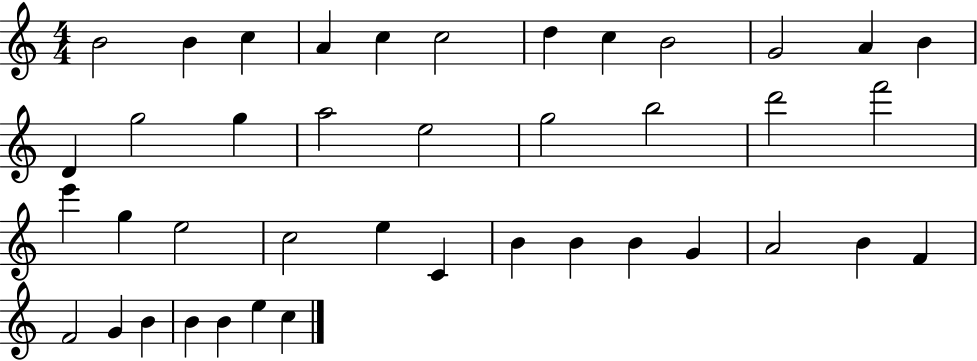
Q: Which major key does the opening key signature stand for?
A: C major